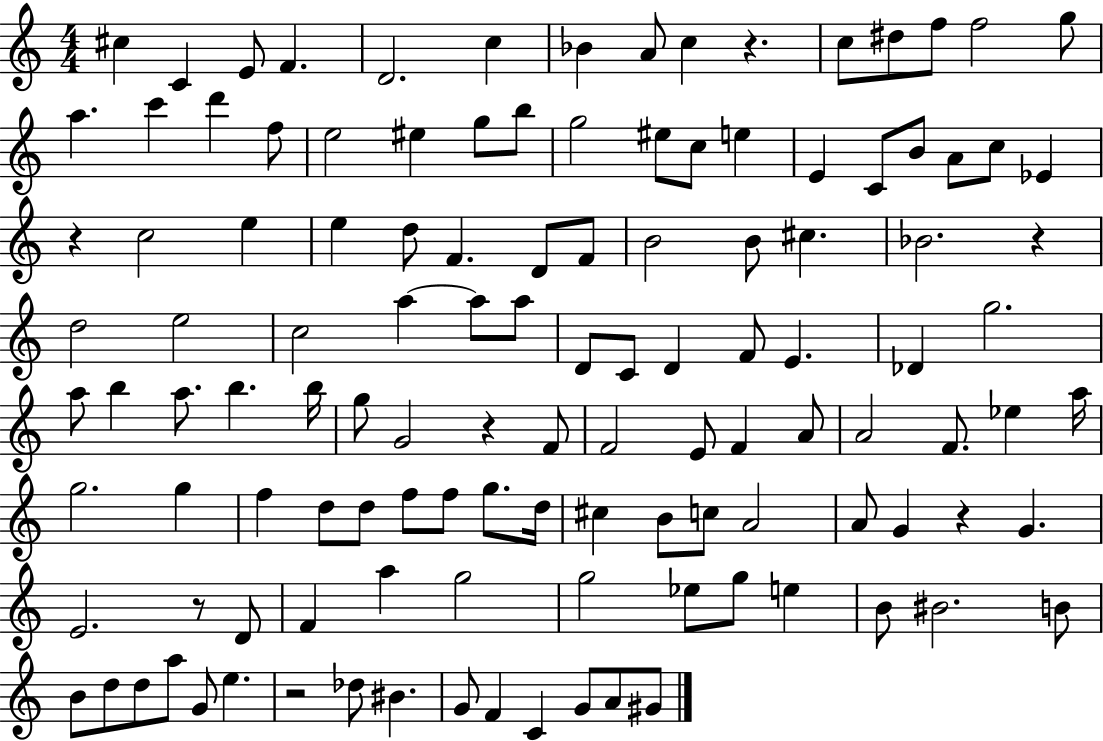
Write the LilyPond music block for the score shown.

{
  \clef treble
  \numericTimeSignature
  \time 4/4
  \key c \major
  cis''4 c'4 e'8 f'4. | d'2. c''4 | bes'4 a'8 c''4 r4. | c''8 dis''8 f''8 f''2 g''8 | \break a''4. c'''4 d'''4 f''8 | e''2 eis''4 g''8 b''8 | g''2 eis''8 c''8 e''4 | e'4 c'8 b'8 a'8 c''8 ees'4 | \break r4 c''2 e''4 | e''4 d''8 f'4. d'8 f'8 | b'2 b'8 cis''4. | bes'2. r4 | \break d''2 e''2 | c''2 a''4~ a''8 a''8 | d'8 c'8 d'4 f'8 e'4. | des'4 g''2. | \break a''8 b''4 a''8. b''4. b''16 | g''8 g'2 r4 f'8 | f'2 e'8 f'4 a'8 | a'2 f'8. ees''4 a''16 | \break g''2. g''4 | f''4 d''8 d''8 f''8 f''8 g''8. d''16 | cis''4 b'8 c''8 a'2 | a'8 g'4 r4 g'4. | \break e'2. r8 d'8 | f'4 a''4 g''2 | g''2 ees''8 g''8 e''4 | b'8 bis'2. b'8 | \break b'8 d''8 d''8 a''8 g'8 e''4. | r2 des''8 bis'4. | g'8 f'4 c'4 g'8 a'8 gis'8 | \bar "|."
}